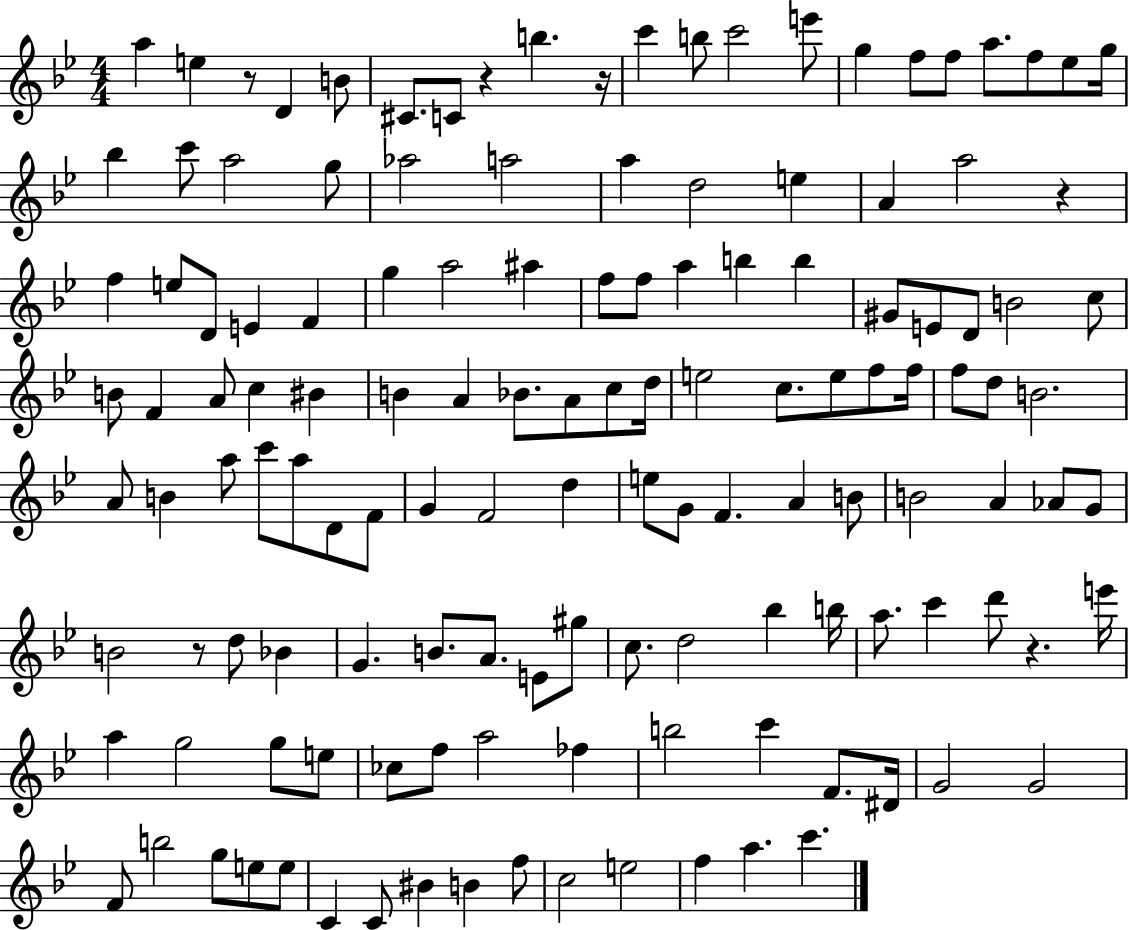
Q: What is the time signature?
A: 4/4